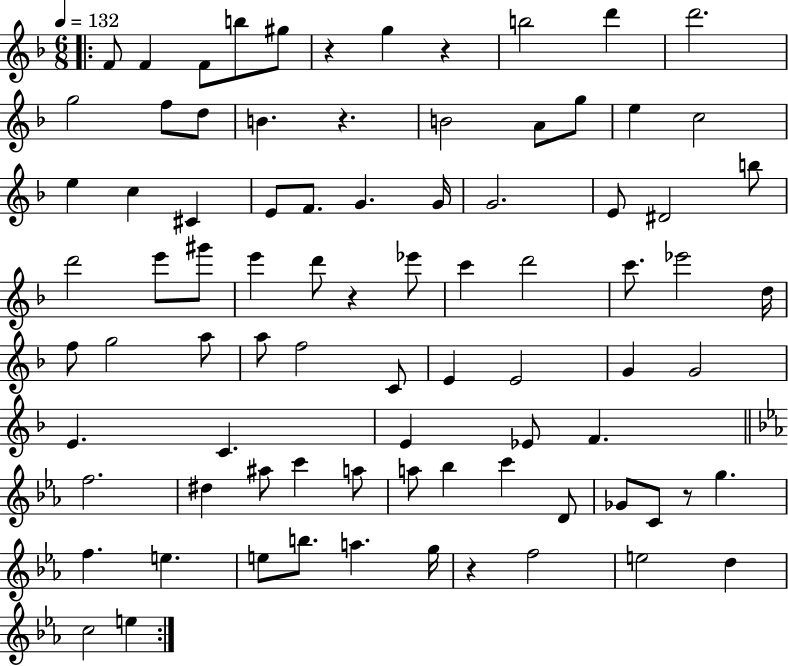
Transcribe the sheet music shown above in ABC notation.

X:1
T:
M:6/8
L:1/8
Q:1/4=132
K:F
|: F F2 F =b ^g | z2 g2 z2 | =b4 d'2 | d'6 |
g4 f d | =B3 z3 | =B4 A g | e2 c4 |
e2 c2 ^C2 | E F3/2 G3 G/2 | G6 | E ^D4 =b |
d'4 e' ^g' | e'2 d' z2 _e' | c'2 d'4 | c'3/2 _e'4 d/2 |
f g4 a | a f4 C | E2 E4 | G2 G4 |
E3 C3 | E2 _E F3 ||
K:Cm
f6 | ^d2 ^a c'2 =a | =a b2 c'2 D | _G C z =g3 |
f3 =e3 | =e =b3/2 =a3 g/2 | z2 f4 | =e4 d2 |
c4 =e2 :|